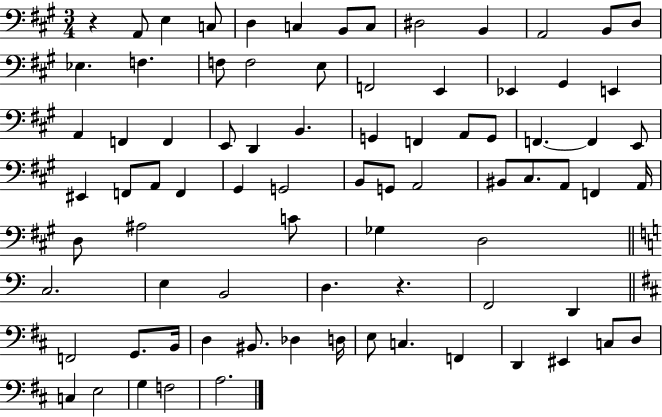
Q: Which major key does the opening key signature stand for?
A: A major